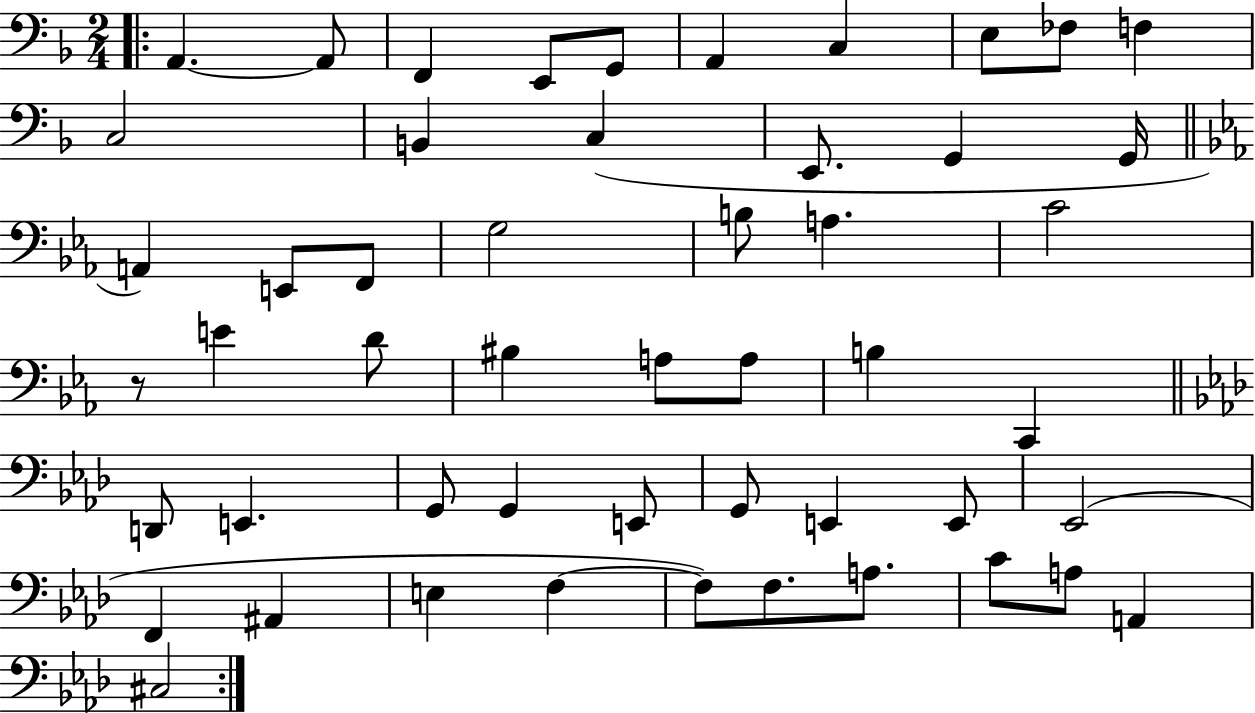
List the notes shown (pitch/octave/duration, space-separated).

A2/q. A2/e F2/q E2/e G2/e A2/q C3/q E3/e Fb3/e F3/q C3/h B2/q C3/q E2/e. G2/q G2/s A2/q E2/e F2/e G3/h B3/e A3/q. C4/h R/e E4/q D4/e B#3/q A3/e A3/e B3/q C2/q D2/e E2/q. G2/e G2/q E2/e G2/e E2/q E2/e Eb2/h F2/q A#2/q E3/q F3/q F3/e F3/e. A3/e. C4/e A3/e A2/q C#3/h